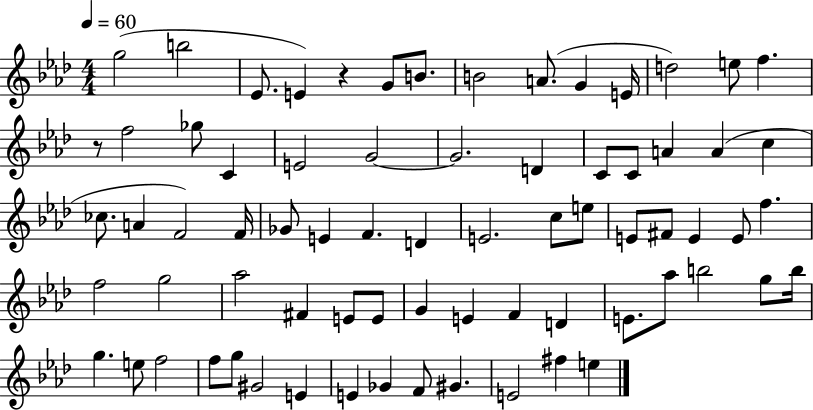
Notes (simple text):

G5/h B5/h Eb4/e. E4/q R/q G4/e B4/e. B4/h A4/e. G4/q E4/s D5/h E5/e F5/q. R/e F5/h Gb5/e C4/q E4/h G4/h G4/h. D4/q C4/e C4/e A4/q A4/q C5/q Cb5/e. A4/q F4/h F4/s Gb4/e E4/q F4/q. D4/q E4/h. C5/e E5/e E4/e F#4/e E4/q E4/e F5/q. F5/h G5/h Ab5/h F#4/q E4/e E4/e G4/q E4/q F4/q D4/q E4/e. Ab5/e B5/h G5/e B5/s G5/q. E5/e F5/h F5/e G5/e G#4/h E4/q E4/q Gb4/q F4/e G#4/q. E4/h F#5/q E5/q